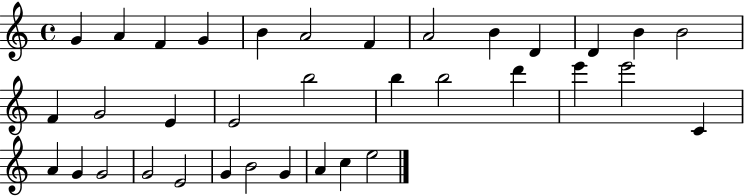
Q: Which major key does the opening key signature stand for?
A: C major